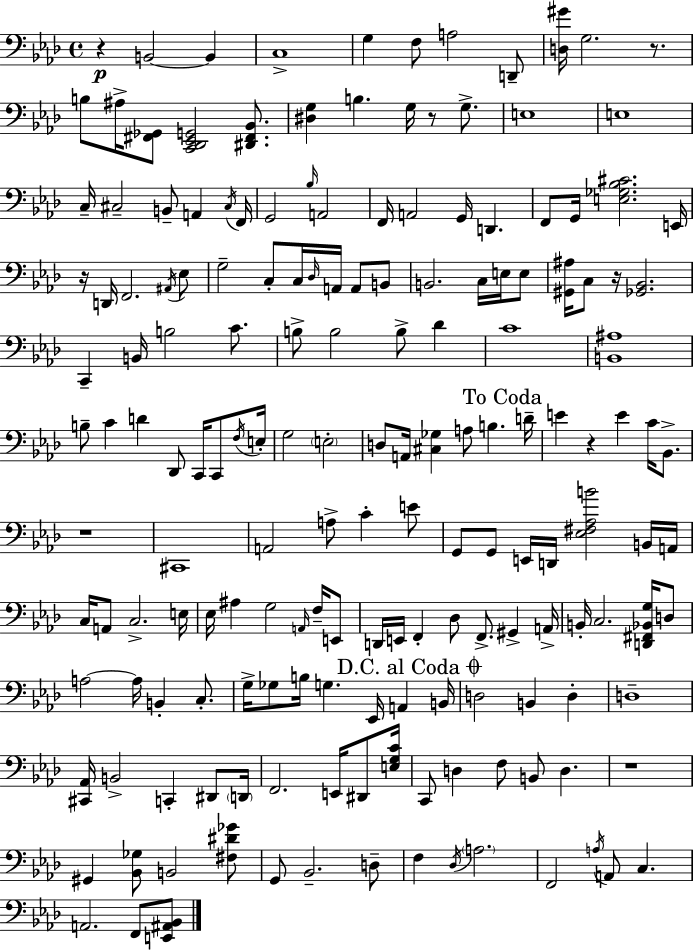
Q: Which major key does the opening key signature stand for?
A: Ab major